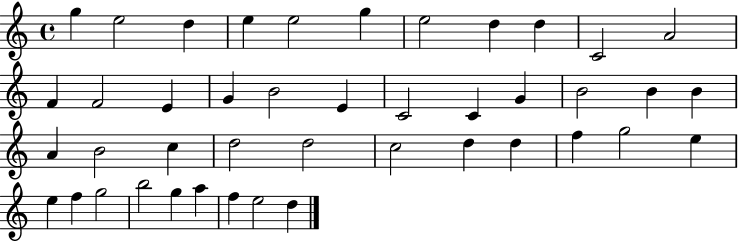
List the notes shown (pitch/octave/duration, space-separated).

G5/q E5/h D5/q E5/q E5/h G5/q E5/h D5/q D5/q C4/h A4/h F4/q F4/h E4/q G4/q B4/h E4/q C4/h C4/q G4/q B4/h B4/q B4/q A4/q B4/h C5/q D5/h D5/h C5/h D5/q D5/q F5/q G5/h E5/q E5/q F5/q G5/h B5/h G5/q A5/q F5/q E5/h D5/q